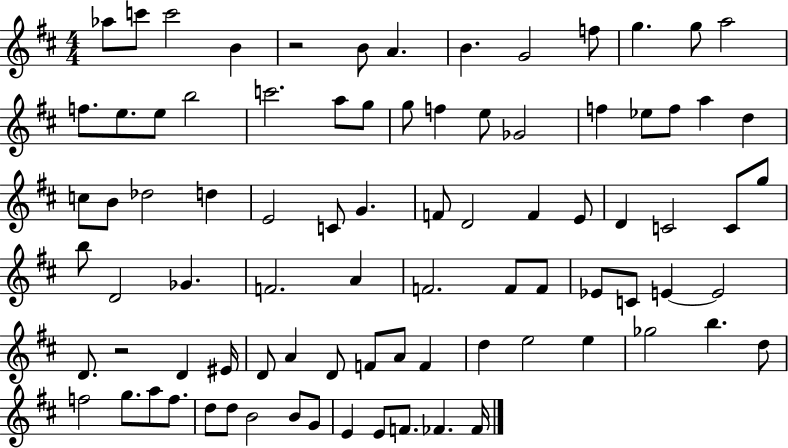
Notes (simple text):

Ab5/e C6/e C6/h B4/q R/h B4/e A4/q. B4/q. G4/h F5/e G5/q. G5/e A5/h F5/e. E5/e. E5/e B5/h C6/h. A5/e G5/e G5/e F5/q E5/e Gb4/h F5/q Eb5/e F5/e A5/q D5/q C5/e B4/e Db5/h D5/q E4/h C4/e G4/q. F4/e D4/h F4/q E4/e D4/q C4/h C4/e G5/e B5/e D4/h Gb4/q. F4/h. A4/q F4/h. F4/e F4/e Eb4/e C4/e E4/q E4/h D4/e. R/h D4/q E#4/s D4/e A4/q D4/e F4/e A4/e F4/q D5/q E5/h E5/q Gb5/h B5/q. D5/e F5/h G5/e. A5/e F5/e. D5/e D5/e B4/h B4/e G4/e E4/q E4/e F4/e. Fb4/q. Fb4/s